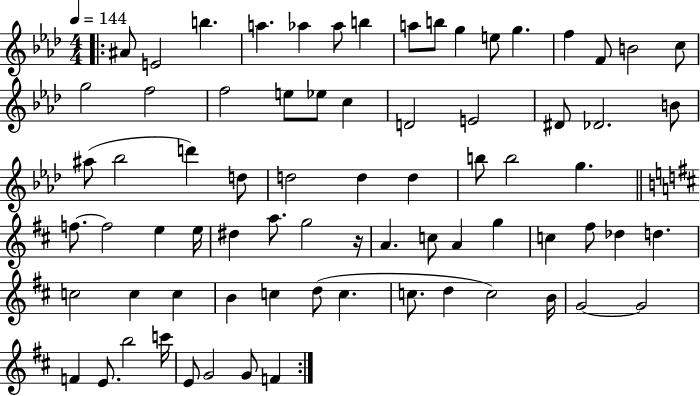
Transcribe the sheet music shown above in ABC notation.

X:1
T:
M:4/4
L:1/8
Q:1/4=144
K:Ab
|: ^A =E4 =b3 | =a3 _a2 _a =b2 | =a =b g2 =e g3 | f2 F =B4 c |
g4 f4 | f4 =e _e c2 | =D4 =E4 | ^D _D6 =B |
(^a b4 =d'2) =d | =d4 =d2 =d2 | =b =b4 g3 ||
K:D
=f3/2- =f4 e2 e/2 | ^d2 a3/2 g4 z/2 | A3 =c A2 g2 | =c2 f _d2 =d3 |
=c4 =c2 =c2 | B2 =c2 (d =c3 | =c3/2 d2 =c4) B/2 | G4- G4 |
=F2 E3/2 b4 =c'/2 | E G4 G =F2 :|